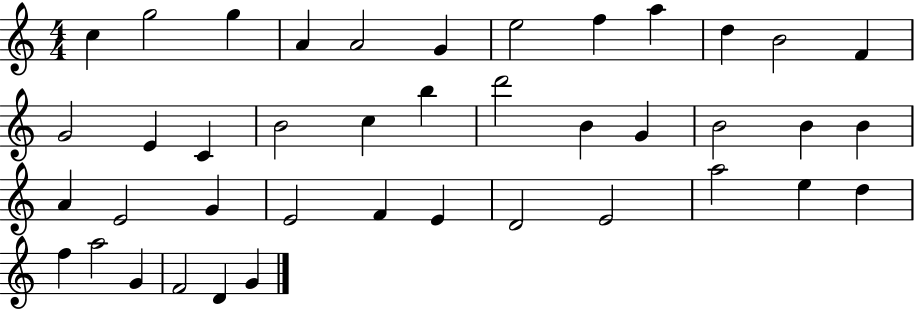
{
  \clef treble
  \numericTimeSignature
  \time 4/4
  \key c \major
  c''4 g''2 g''4 | a'4 a'2 g'4 | e''2 f''4 a''4 | d''4 b'2 f'4 | \break g'2 e'4 c'4 | b'2 c''4 b''4 | d'''2 b'4 g'4 | b'2 b'4 b'4 | \break a'4 e'2 g'4 | e'2 f'4 e'4 | d'2 e'2 | a''2 e''4 d''4 | \break f''4 a''2 g'4 | f'2 d'4 g'4 | \bar "|."
}